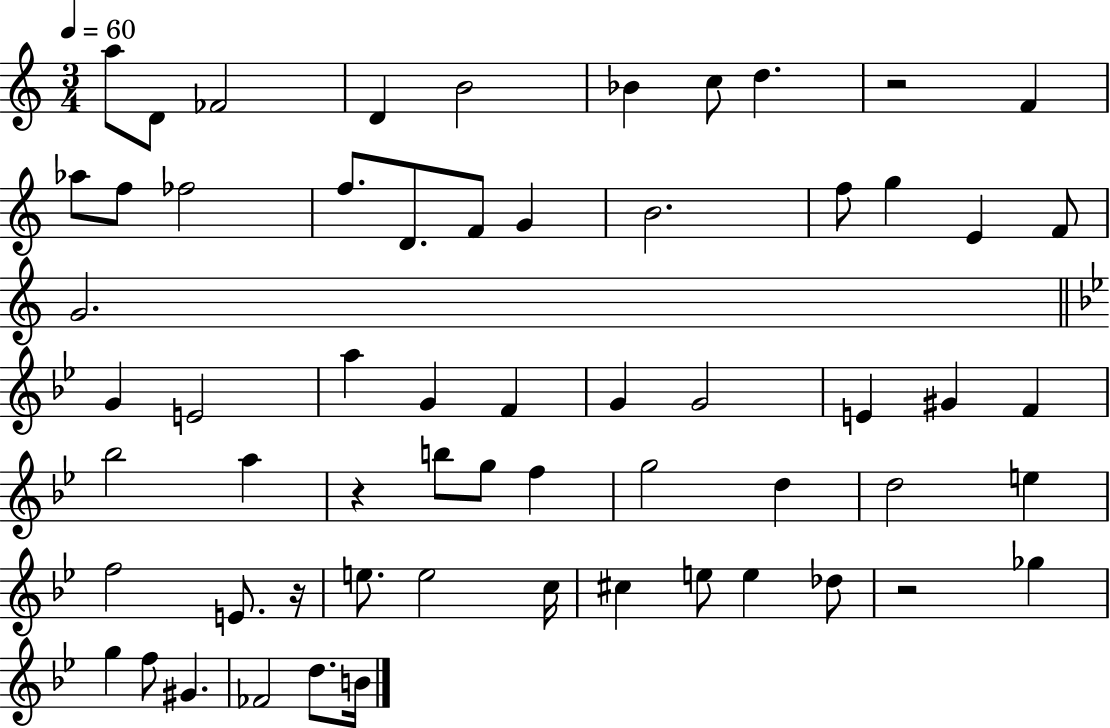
X:1
T:
M:3/4
L:1/8
Q:1/4=60
K:C
a D _F4 | D2 B4 | _B2 c d3 | z4 F2 |
_a f _f4 | f3/2 D3/2 F G2 | B6 | f g2 E2 F |
G6 ||
K:Bb
G2 =E4 | a2 G2 F2 | G2 G4 | =E2 ^G2 F2 |
b4 a2 | z2 =b g f2 | g4 d2 | d4 =e2 |
f4 =E3/2 z/2 | =e3/2 =e4 c/2 | ^c2 =e =e2 _d | z4 _g2 |
g2 f ^G3 | _F4 d3/2 =B/2 |]